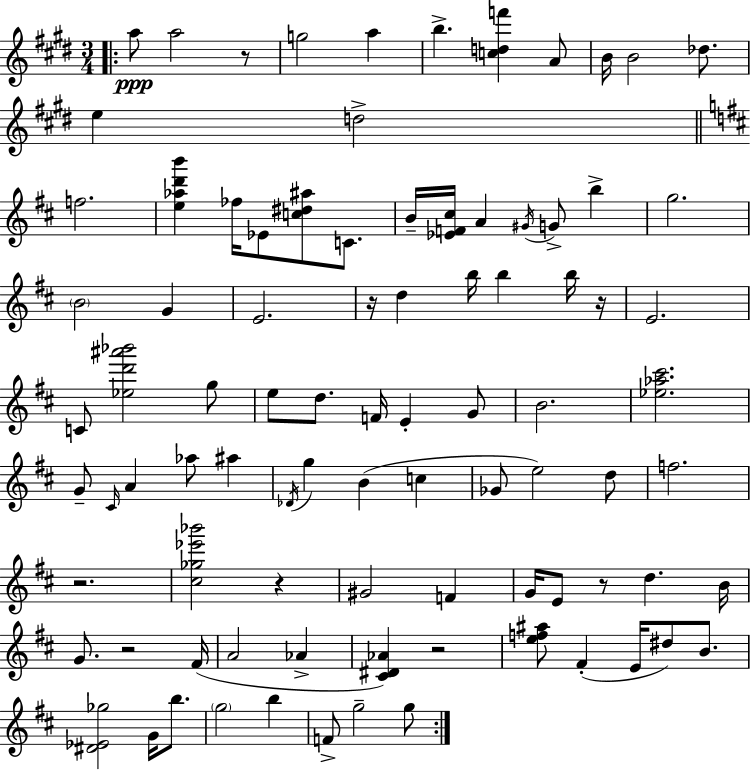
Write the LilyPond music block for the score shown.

{
  \clef treble
  \numericTimeSignature
  \time 3/4
  \key e \major
  \repeat volta 2 { \bar ".|:" a''8\ppp a''2 r8 | g''2 a''4 | b''4.-> <c'' d'' f'''>4 a'8 | b'16 b'2 des''8. | \break e''4 d''2-> | \bar "||" \break \key d \major f''2. | <e'' aes'' d''' b'''>4 fes''16 ees'8 <c'' dis'' ais''>8 c'8. | b'16-- <ees' f' cis''>16 a'4 \acciaccatura { gis'16 } g'8-> b''4-> | g''2. | \break \parenthesize b'2 g'4 | e'2. | r16 d''4 b''16 b''4 b''16 r16 | e'2. | \break c'8 <ees'' d''' ais''' bes'''>2 g''8 | e''8 d''8. f'16 e'4-. g'8 | b'2. | <ees'' aes'' cis'''>2. | \break g'8-- \grace { cis'16 } a'4 aes''8 ais''4 | \acciaccatura { des'16 } g''4 b'4( c''4 | ges'8 e''2) d''8 | f''2. | \break r2. | <cis'' ges'' ees''' bes'''>2 r4 | gis'2 f'4 | g'16 e'8 r8 d''4. b'16 | \break g'8. r2 fis'16( | a'2 aes'4-> | <cis' dis' aes'>4) r2 | <e'' f'' ais''>8 fis'4-.( e'16 dis''8) b'8. | \break <dis' ees' ges''>2 g'16 b''8. | \parenthesize g''2 b''4 | f'8-> g''2-- g''8 | }
}